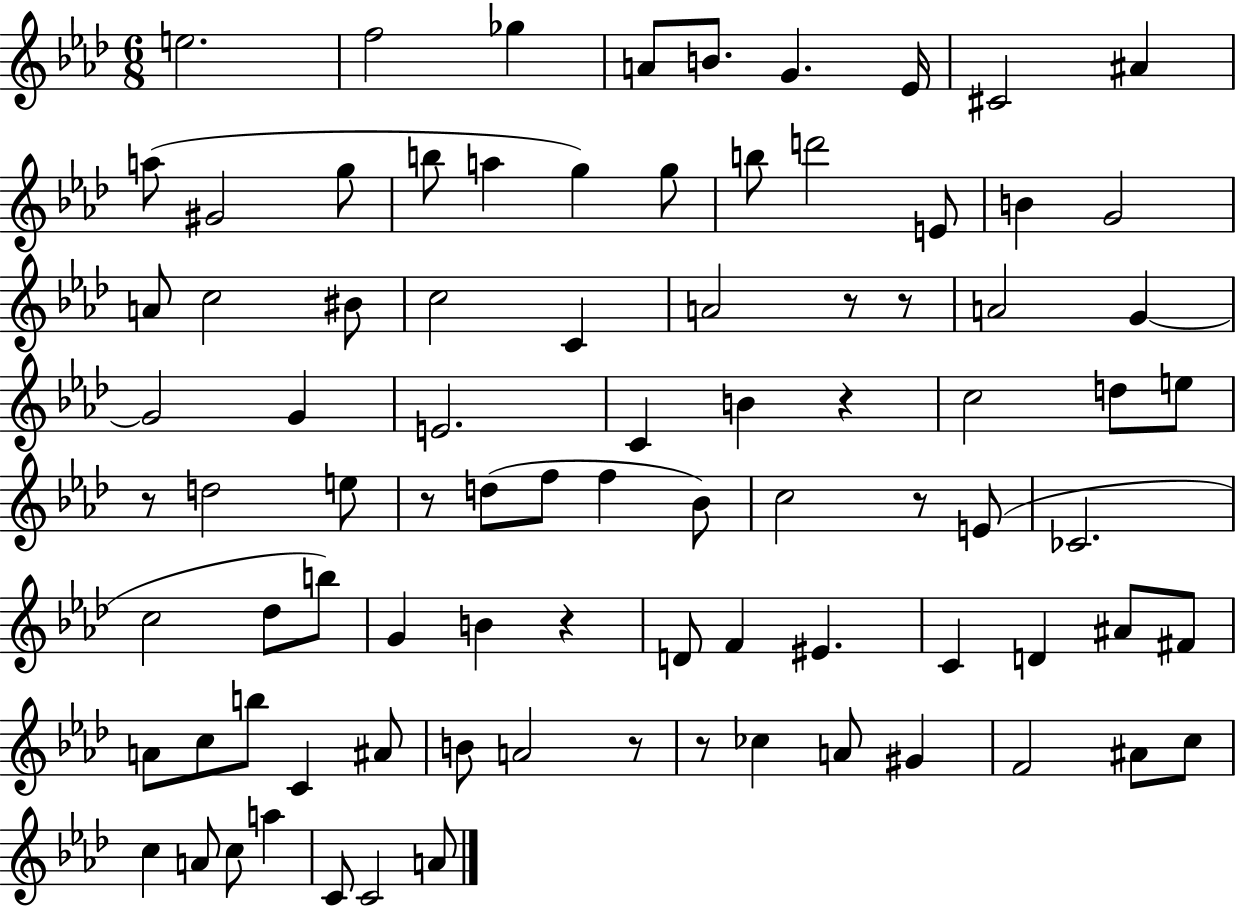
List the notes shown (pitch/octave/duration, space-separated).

E5/h. F5/h Gb5/q A4/e B4/e. G4/q. Eb4/s C#4/h A#4/q A5/e G#4/h G5/e B5/e A5/q G5/q G5/e B5/e D6/h E4/e B4/q G4/h A4/e C5/h B#4/e C5/h C4/q A4/h R/e R/e A4/h G4/q G4/h G4/q E4/h. C4/q B4/q R/q C5/h D5/e E5/e R/e D5/h E5/e R/e D5/e F5/e F5/q Bb4/e C5/h R/e E4/e Cb4/h. C5/h Db5/e B5/e G4/q B4/q R/q D4/e F4/q E#4/q. C4/q D4/q A#4/e F#4/e A4/e C5/e B5/e C4/q A#4/e B4/e A4/h R/e R/e Cb5/q A4/e G#4/q F4/h A#4/e C5/e C5/q A4/e C5/e A5/q C4/e C4/h A4/e